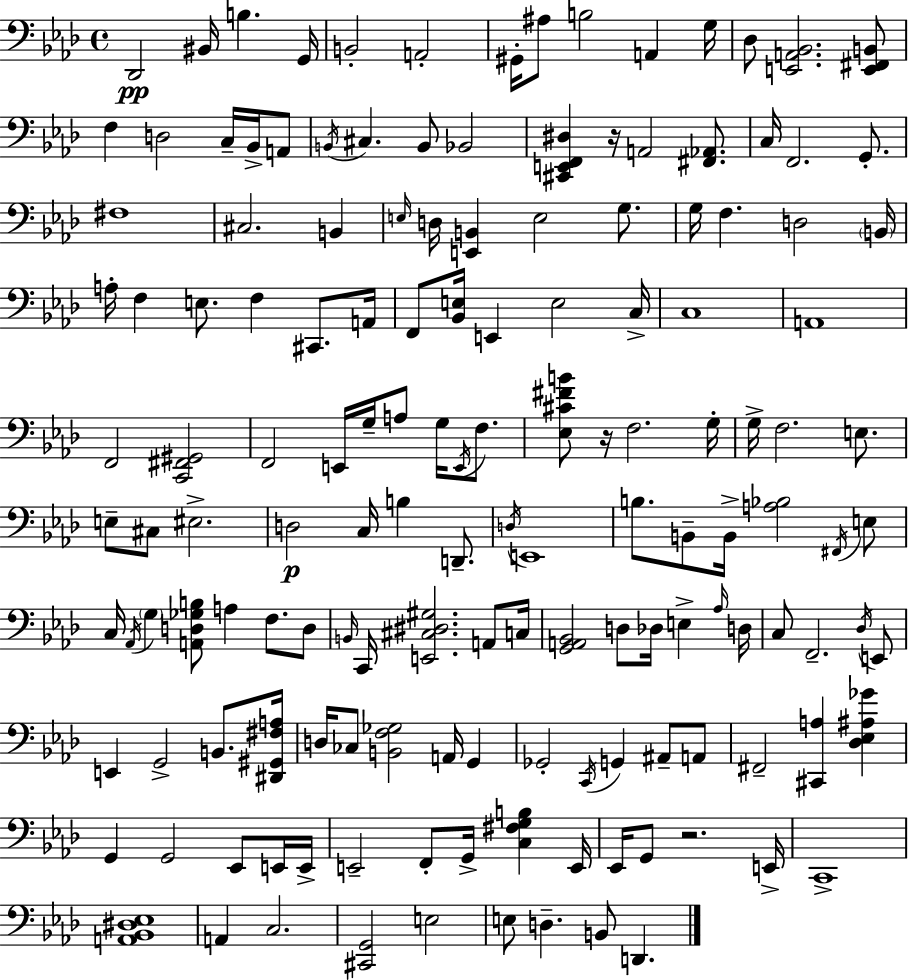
{
  \clef bass
  \time 4/4
  \defaultTimeSignature
  \key aes \major
  des,2\pp bis,16 b4. g,16 | b,2-. a,2-. | gis,16-. ais8 b2 a,4 g16 | des8 <e, a, bes,>2. <e, fis, b,>8 | \break f4 d2 c16-- bes,16-> a,8 | \acciaccatura { b,16 } cis4. b,8 bes,2 | <cis, e, f, dis>4 r16 a,2 <fis, aes,>8. | c16 f,2. g,8.-. | \break fis1 | cis2. b,4 | \grace { e16 } d16 <e, b,>4 e2 g8. | g16 f4. d2 \parenthesize b,16 | \break a16-. f4 e8. f4 cis,8. a,16 | f,8 <bes, e>16 e,4 e2 c16-> | c1 | a,1 | \break f,2 <c, fis, gis,>2 | f,2 e,16 g16-- a8 g16 \acciaccatura { e,16 } f8. | <ees cis' fis' b'>8 r16 f2. g16-. | g16-> f2. e8. | \break e8-- cis8 eis2.-> | d2\p c16 b4 d,8.-- | \acciaccatura { d16 } e,1 | b8. b,8-- b,16-> <a bes>2 \acciaccatura { fis,16 } e8 | \break c16 \acciaccatura { aes,16 } \parenthesize g4 <a, d ges b>8 a4 f8. d8 | \grace { b,16 } c,16 <e, cis dis gis>2. a,8 c16 | <g, a, bes,>2 d8 des16 e4-> \grace { aes16 } d16 | c8 f,2.-- \acciaccatura { des16 } e,8 | \break e,4 g,2-> b,8. <dis, gis, fis a>16 | d16 ces8 <b, f ges>2 a,16 g,4 | ges,2-. \acciaccatura { c,16 } g,4 ais,8-- a,8 | fis,2-- <cis, a>4 <des ees ais ges'>4 | \break g,4 g,2 ees,8 e,16 e,16-> | e,2-- f,8-. g,16-> <c fis g b>4 e,16 | ees,16 g,8 r2. e,16-> | c,1-> | \break <a, bes, dis ees>1 | a,4 c2. | <cis, g,>2 e2 | e8 d4.-- b,8 d,4. | \break \bar "|."
}